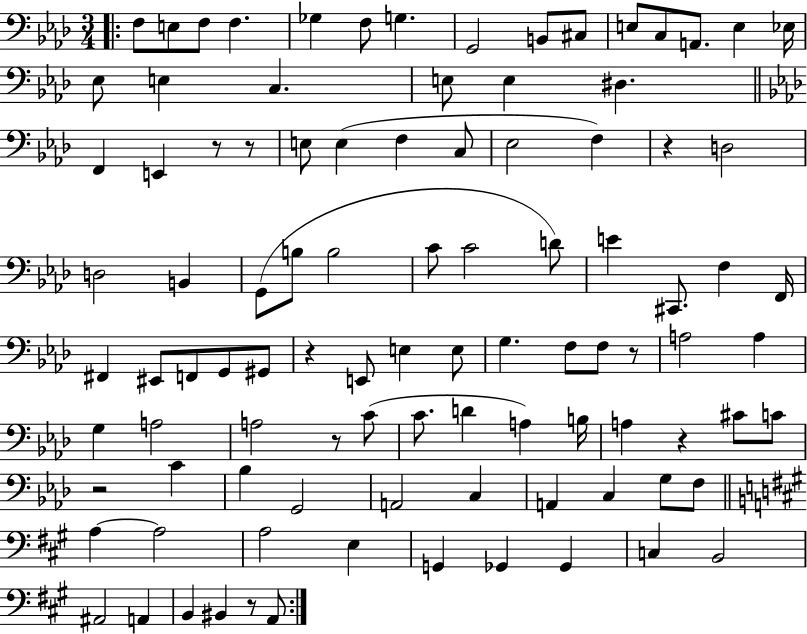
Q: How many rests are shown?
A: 9